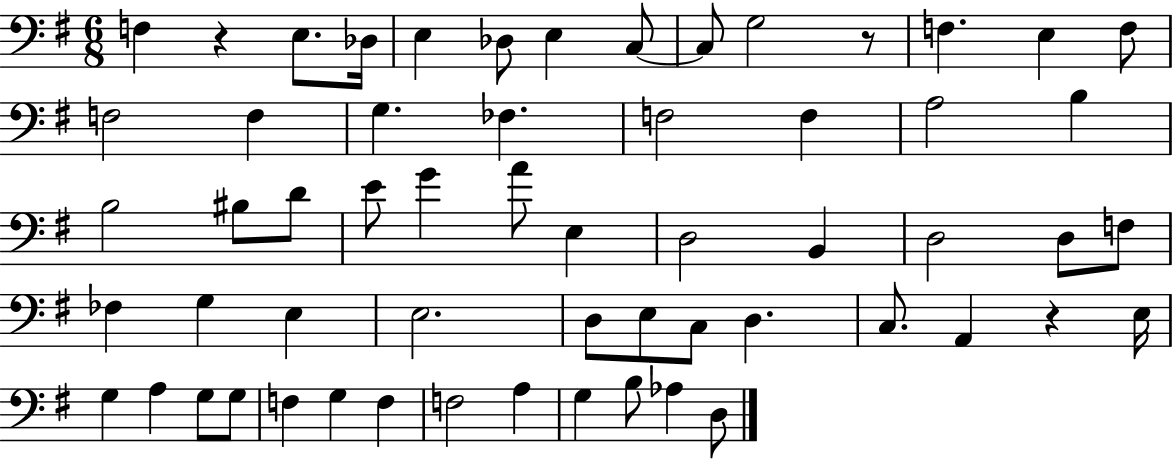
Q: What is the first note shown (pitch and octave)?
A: F3